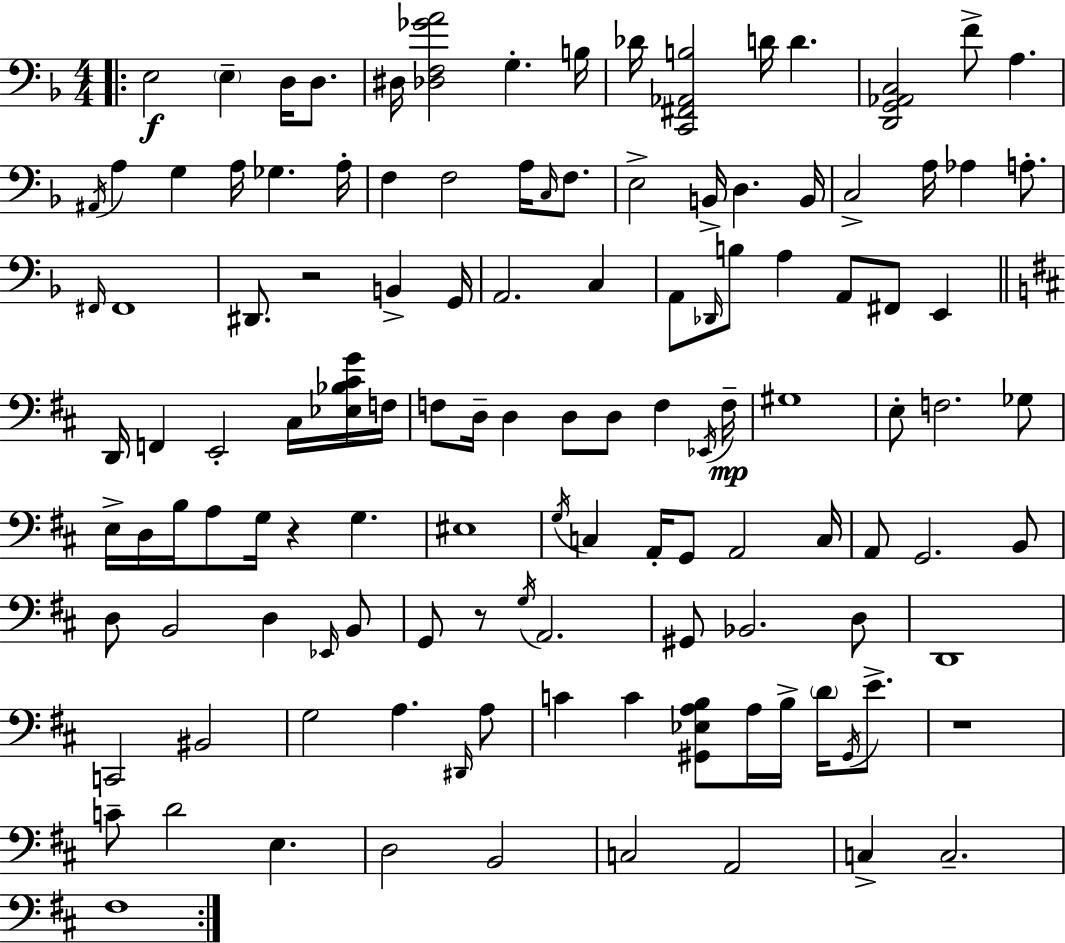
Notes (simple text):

E3/h E3/q D3/s D3/e. D#3/s [Db3,F3,Gb4,A4]/h G3/q. B3/s Db4/s [C2,F#2,Ab2,B3]/h D4/s D4/q. [D2,G2,Ab2,C3]/h F4/e A3/q. {A#2/s} A3/q G3/q A3/s Gb3/q. A3/s F3/q F3/h A3/s {C3/s} F3/e. E3/h B2/s D3/q. B2/s C3/h A3/s Ab3/q A3/e. {F#2/s} F#2/w D#2/e. R/h B2/q G2/s A2/h. C3/q A2/e {Db2/s} B3/e A3/q A2/e F#2/e E2/q D2/s F2/q E2/h C#3/s [Eb3,Bb3,C#4,G4]/s F3/s F3/e D3/s D3/q D3/e D3/e F3/q {Eb2/s} F3/s G#3/w E3/e F3/h. Gb3/e E3/s D3/s B3/s A3/e G3/s R/q G3/q. E#3/w {G3/s} C3/q A2/s G2/e A2/h C3/s A2/e G2/h. B2/e D3/e B2/h D3/q {Eb2/s} B2/e G2/e R/e {G3/s} A2/h. G#2/e Bb2/h. D3/e D2/w C2/h B#2/h G3/h A3/q. {D#2/s} A3/e C4/q C4/q [G#2,Eb3,A3,B3]/e A3/s B3/s D4/s {G#2/s} E4/e. R/w C4/e D4/h E3/q. D3/h B2/h C3/h A2/h C3/q C3/h. F#3/w